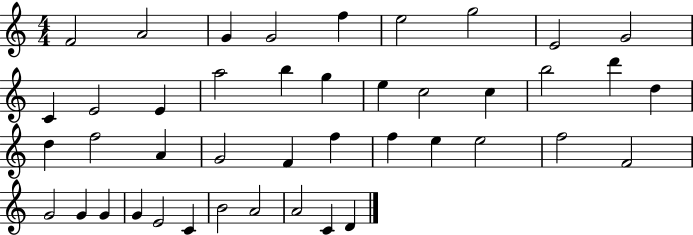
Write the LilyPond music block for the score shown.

{
  \clef treble
  \numericTimeSignature
  \time 4/4
  \key c \major
  f'2 a'2 | g'4 g'2 f''4 | e''2 g''2 | e'2 g'2 | \break c'4 e'2 e'4 | a''2 b''4 g''4 | e''4 c''2 c''4 | b''2 d'''4 d''4 | \break d''4 f''2 a'4 | g'2 f'4 f''4 | f''4 e''4 e''2 | f''2 f'2 | \break g'2 g'4 g'4 | g'4 e'2 c'4 | b'2 a'2 | a'2 c'4 d'4 | \break \bar "|."
}